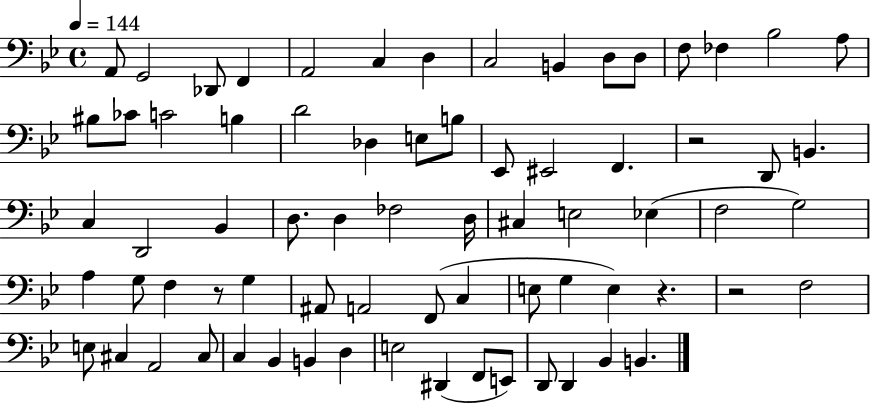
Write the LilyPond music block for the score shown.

{
  \clef bass
  \time 4/4
  \defaultTimeSignature
  \key bes \major
  \tempo 4 = 144
  a,8 g,2 des,8 f,4 | a,2 c4 d4 | c2 b,4 d8 d8 | f8 fes4 bes2 a8 | \break bis8 ces'8 c'2 b4 | d'2 des4 e8 b8 | ees,8 eis,2 f,4. | r2 d,8 b,4. | \break c4 d,2 bes,4 | d8. d4 fes2 d16 | cis4 e2 ees4( | f2 g2) | \break a4 g8 f4 r8 g4 | ais,8 a,2 f,8( c4 | e8 g4 e4) r4. | r2 f2 | \break e8 cis4 a,2 cis8 | c4 bes,4 b,4 d4 | e2 dis,4( f,8 e,8) | d,8 d,4 bes,4 b,4. | \break \bar "|."
}